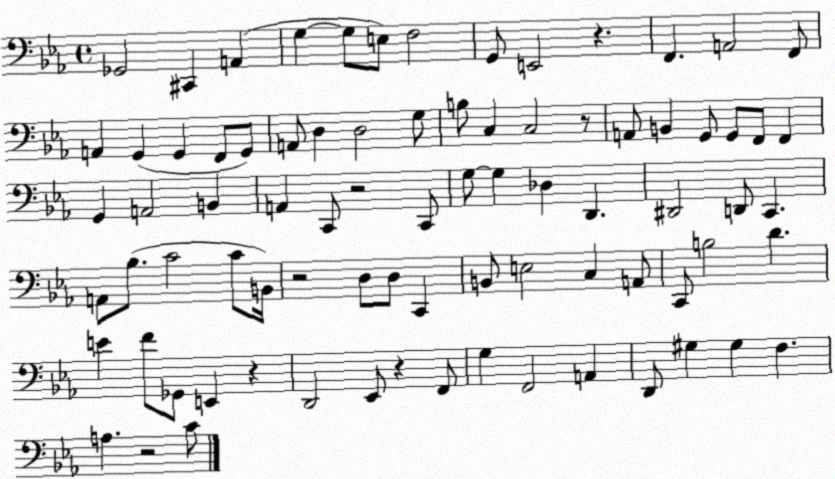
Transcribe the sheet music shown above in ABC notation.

X:1
T:
M:C
L:1/8
K:Eb clef=bass
_G,,4 ^C,,2 (=A,,2 | G,2- G, =E,) F,4 | G,, =E,,4 z3 | F,,3 =A,,4 F,, |
=A,,2 (G,,2 G,,2 F,, G,,) | =A,, D,2 D,4 G, | =B, C,2 C,4 z | =A,, =B,,2 G,, G,, F,, F,,2 |
G,,2 =A,,4 =B,,2 | =A,,2 C,, z4 C,, | G,- G,2 _D,2 =D,,3 | ^D,,4 =D,, C,,3 |
=A,, (B,3/2 C4 C =B,,/2) | z4 D, D, C,,2 | =B,, =E,4 C,2 =A,, | C,, =B,4 D3 |
=E2 F _G,, =E,,2 z2 | D,,4 E,, z2 F,, | G,2 F,,4 =A,,2 | D,, ^G,2 ^G,2 F,3 |
=A,3 z4 C |]